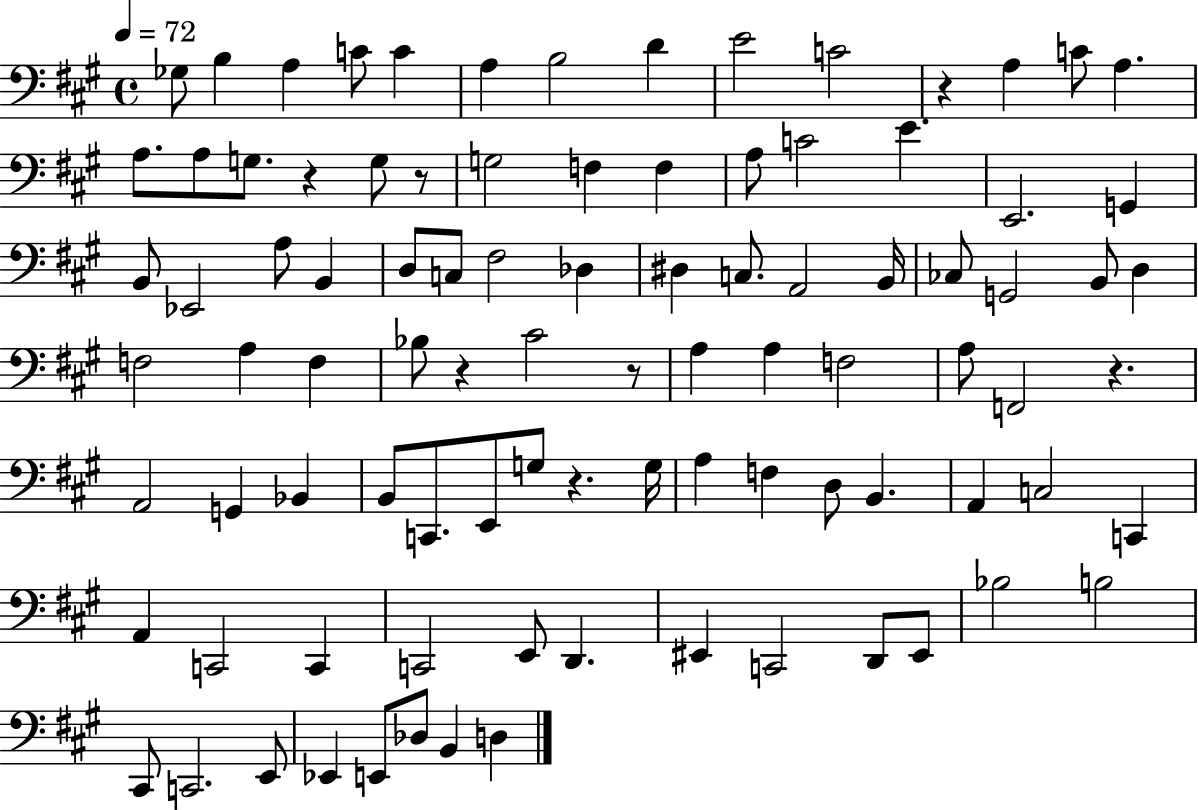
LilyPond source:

{
  \clef bass
  \time 4/4
  \defaultTimeSignature
  \key a \major
  \tempo 4 = 72
  ges8 b4 a4 c'8 c'4 | a4 b2 d'4 | e'2 c'2 | r4 a4 c'8 a4. | \break a8. a8 g8. r4 g8 r8 | g2 f4 f4 | a8 c'2 e'4. | e,2. g,4 | \break b,8 ees,2 a8 b,4 | d8 c8 fis2 des4 | dis4 c8. a,2 b,16 | ces8 g,2 b,8 d4 | \break f2 a4 f4 | bes8 r4 cis'2 r8 | a4 a4 f2 | a8 f,2 r4. | \break a,2 g,4 bes,4 | b,8 c,8. e,8 g8 r4. g16 | a4 f4 d8 b,4. | a,4 c2 c,4 | \break a,4 c,2 c,4 | c,2 e,8 d,4. | eis,4 c,2 d,8 eis,8 | bes2 b2 | \break cis,8 c,2. e,8 | ees,4 e,8 des8 b,4 d4 | \bar "|."
}